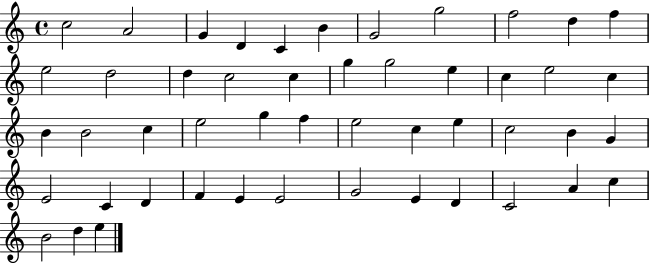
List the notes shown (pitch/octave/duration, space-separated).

C5/h A4/h G4/q D4/q C4/q B4/q G4/h G5/h F5/h D5/q F5/q E5/h D5/h D5/q C5/h C5/q G5/q G5/h E5/q C5/q E5/h C5/q B4/q B4/h C5/q E5/h G5/q F5/q E5/h C5/q E5/q C5/h B4/q G4/q E4/h C4/q D4/q F4/q E4/q E4/h G4/h E4/q D4/q C4/h A4/q C5/q B4/h D5/q E5/q